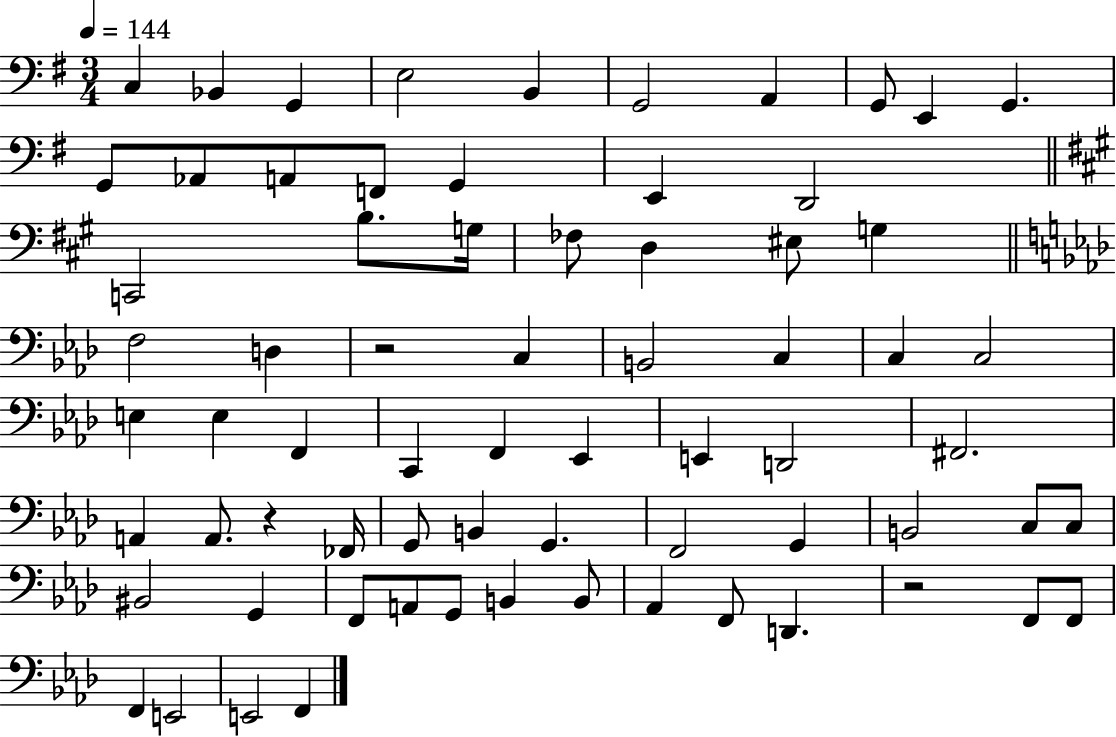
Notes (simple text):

C3/q Bb2/q G2/q E3/h B2/q G2/h A2/q G2/e E2/q G2/q. G2/e Ab2/e A2/e F2/e G2/q E2/q D2/h C2/h B3/e. G3/s Fb3/e D3/q E#3/e G3/q F3/h D3/q R/h C3/q B2/h C3/q C3/q C3/h E3/q E3/q F2/q C2/q F2/q Eb2/q E2/q D2/h F#2/h. A2/q A2/e. R/q Fb2/s G2/e B2/q G2/q. F2/h G2/q B2/h C3/e C3/e B#2/h G2/q F2/e A2/e G2/e B2/q B2/e Ab2/q F2/e D2/q. R/h F2/e F2/e F2/q E2/h E2/h F2/q